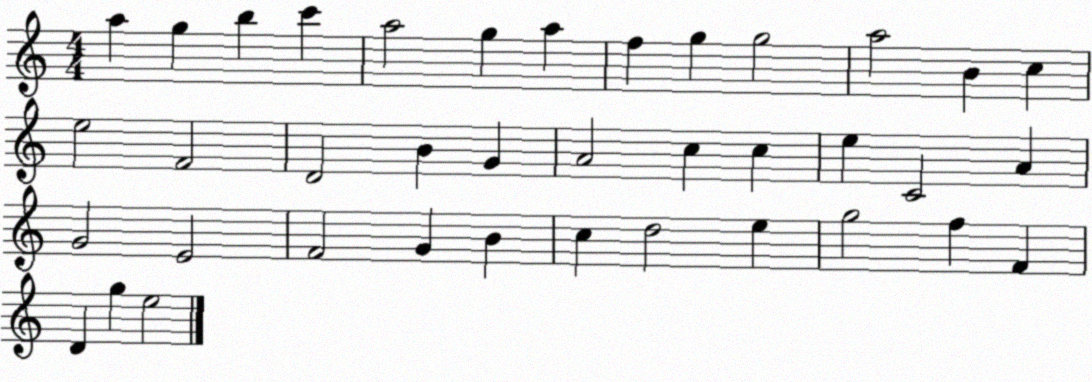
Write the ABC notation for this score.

X:1
T:
M:4/4
L:1/8
K:C
a2 g2 b2 c'2 | a4 g2 a2 | f2 g2 g4 | a4 B2 c2 |
e4 F4 | D4 B2 G2 | A4 c2 c2 | e2 C4 A2 |
G4 E4 | F4 G2 B2 | c2 d4 e2 | g4 f2 F2 |
D2 g2 e4 |]